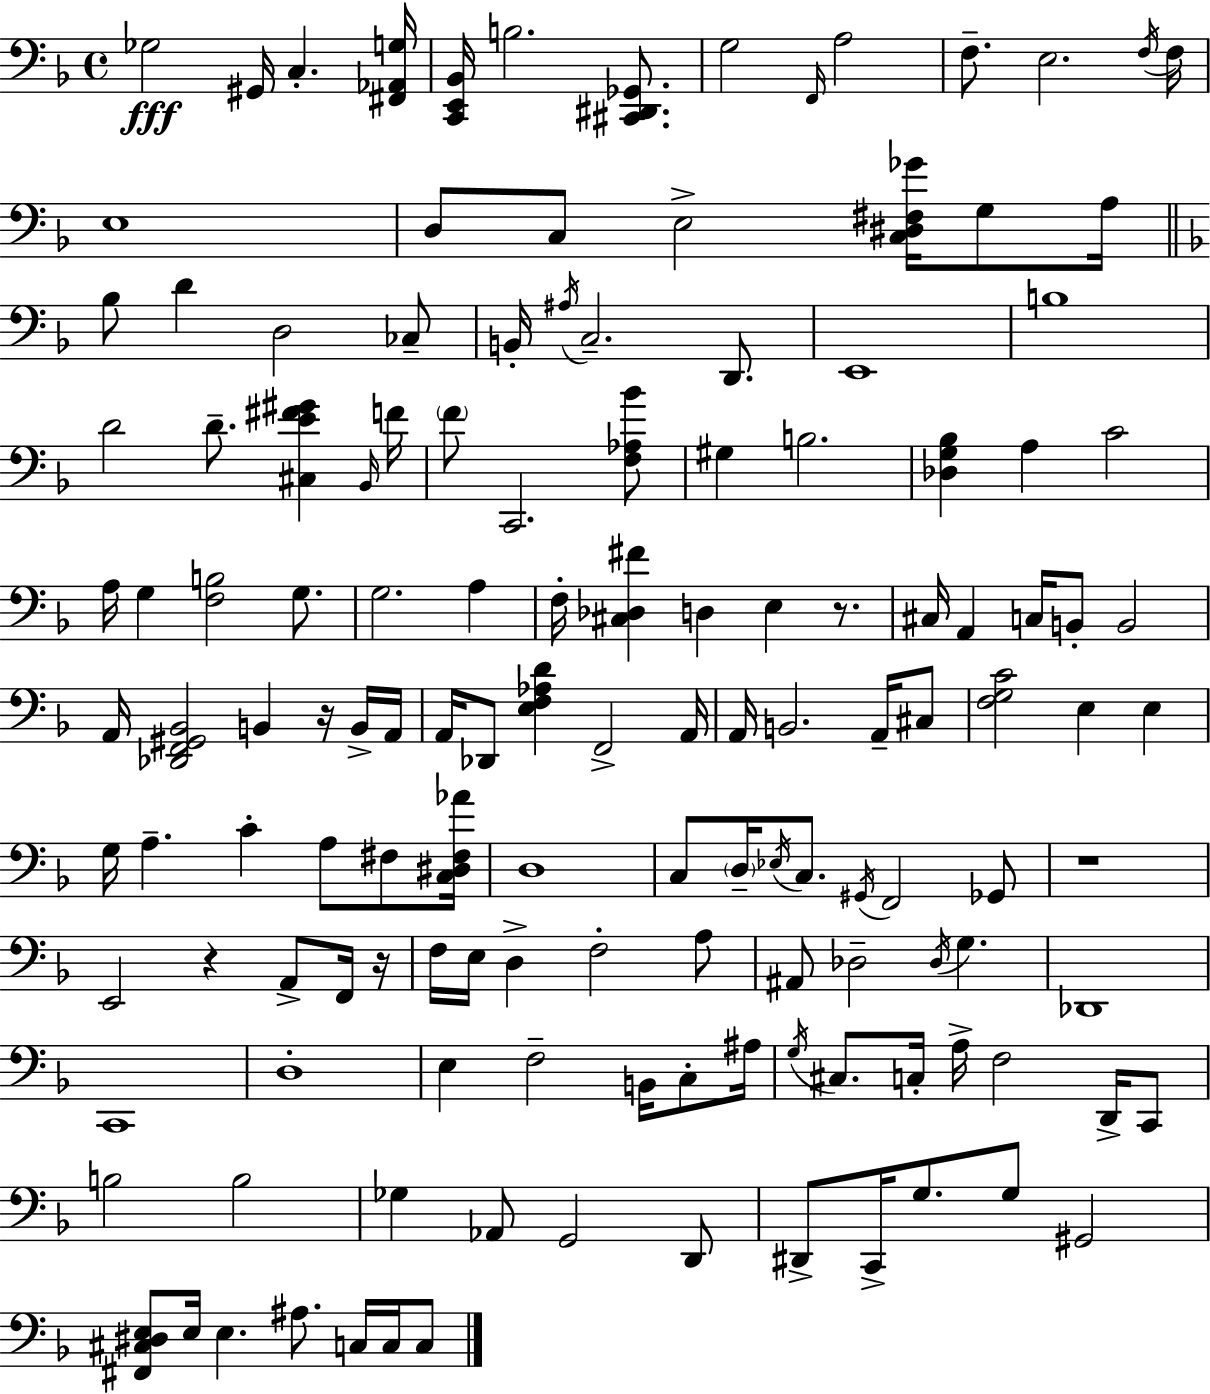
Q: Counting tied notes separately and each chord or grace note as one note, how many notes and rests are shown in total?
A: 140